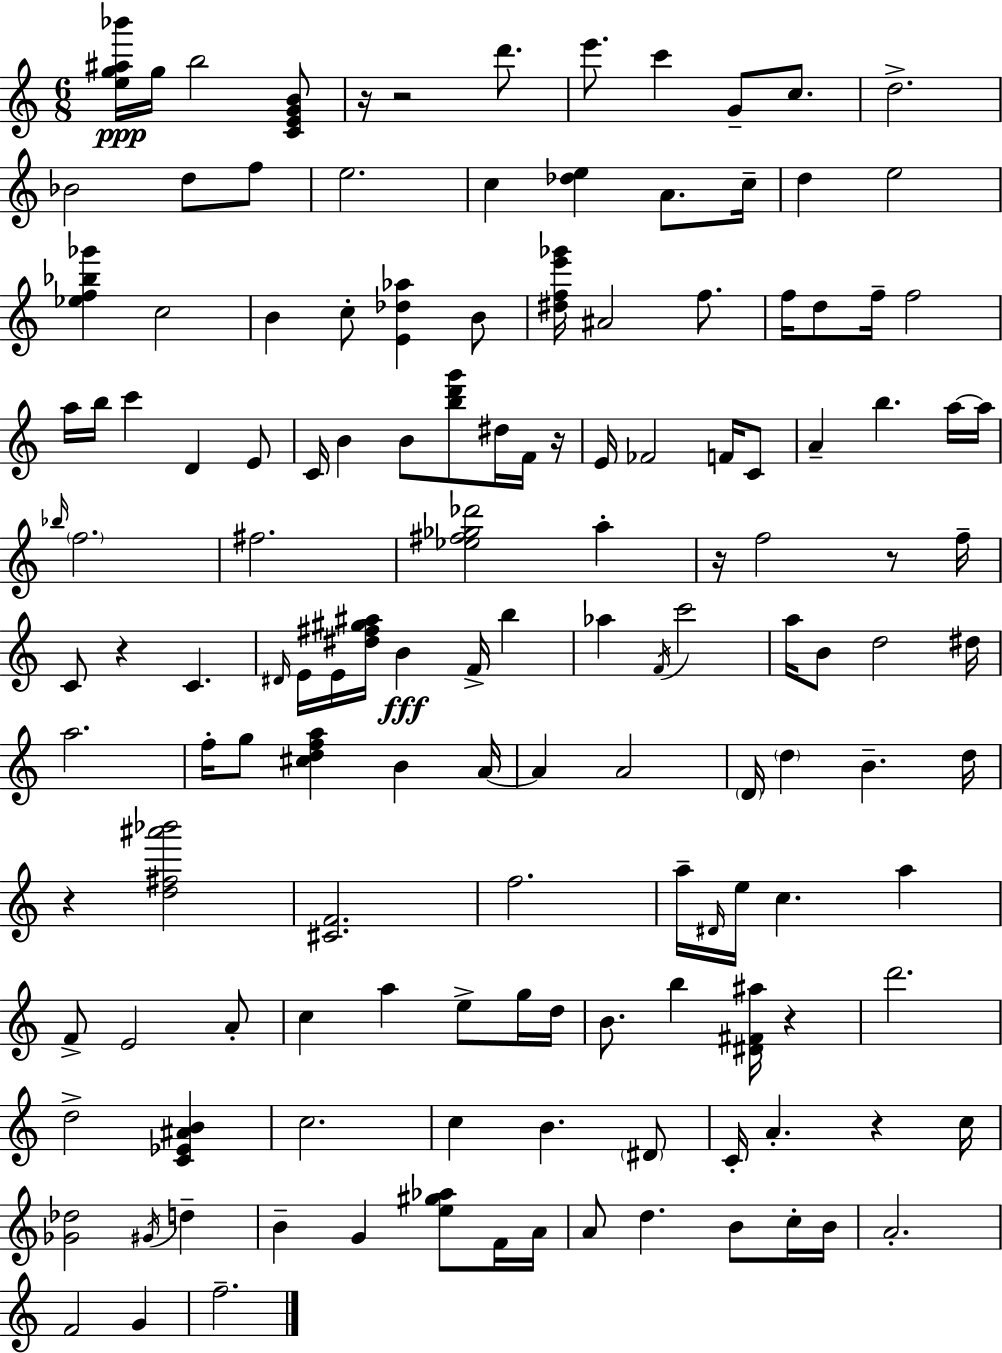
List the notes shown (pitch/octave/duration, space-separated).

[E5,G5,A#5,Bb6]/s G5/s B5/h [C4,E4,G4,B4]/e R/s R/h D6/e. E6/e. C6/q G4/e C5/e. D5/h. Bb4/h D5/e F5/e E5/h. C5/q [Db5,E5]/q A4/e. C5/s D5/q E5/h [Eb5,F5,Bb5,Gb6]/q C5/h B4/q C5/e [E4,Db5,Ab5]/q B4/e [D#5,F5,E6,Gb6]/s A#4/h F5/e. F5/s D5/e F5/s F5/h A5/s B5/s C6/q D4/q E4/e C4/s B4/q B4/e [B5,D6,G6]/e D#5/s F4/s R/s E4/s Fb4/h F4/s C4/e A4/q B5/q. A5/s A5/s {Bb5/s} F5/h. F#5/h. [Eb5,F#5,Gb5,Db6]/h A5/q R/s F5/h R/e F5/s C4/e R/q C4/q. {D#4/s} E4/s E4/s [D#5,F#5,G#5,A#5]/s B4/q F4/s B5/q Ab5/q {F4/s} C6/h A5/s B4/e D5/h D#5/s A5/h. F5/s G5/e [C#5,D5,F5,A5]/q B4/q A4/s A4/q A4/h D4/s D5/q B4/q. D5/s R/q [D5,F#5,A#6,Bb6]/h [C#4,F4]/h. F5/h. A5/s {D#4/s} E5/s C5/q. A5/q F4/e E4/h A4/e C5/q A5/q E5/e G5/s D5/s B4/e. B5/q [D#4,F#4,A#5]/s R/q D6/h. D5/h [C4,Eb4,A#4,B4]/q C5/h. C5/q B4/q. D#4/e C4/s A4/q. R/q C5/s [Gb4,Db5]/h {G#4/s} D5/q B4/q G4/q [E5,G#5,Ab5]/e F4/s A4/s A4/e D5/q. B4/e C5/s B4/s A4/h. F4/h G4/q F5/h.